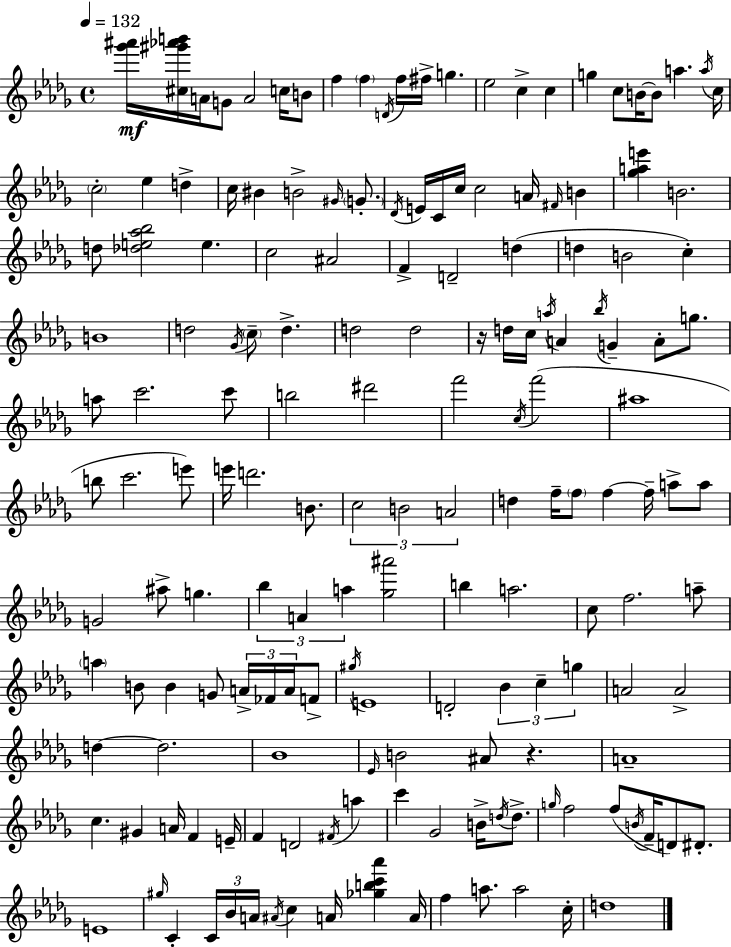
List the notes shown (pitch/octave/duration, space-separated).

[Gb6,A#6]/s [C#5,G#6,Ab6,B6]/s A4/s G4/e A4/h C5/s B4/e F5/q F5/q {D4/s} F5/s F#5/s G5/q. Eb5/h C5/q C5/q G5/q C5/e B4/s B4/e A5/q. {A5/s} C5/s C5/h Eb5/q D5/q C5/s B#4/q B4/h {G#4/s} G4/e. {Db4/s} E4/s C4/s C5/s C5/h A4/s {F#4/s} B4/q [Gb5,A5,E6]/q B4/h. D5/e [Db5,E5,Ab5,Bb5]/h E5/q. C5/h A#4/h F4/q D4/h D5/q D5/q B4/h C5/q B4/w D5/h {Gb4/s} C5/e D5/q. D5/h D5/h R/s D5/s C5/s {A5/s} A4/q {Bb5/s} G4/q A4/e G5/e. A5/e C6/h. C6/e B5/h D#6/h F6/h {C5/s} F6/h A#5/w B5/e C6/h. E6/e E6/s D6/h. B4/e. 3(C5/h B4/h A4/h) D5/q F5/s F5/e F5/q F5/s A5/e A5/e G4/h A#5/e G5/q. 3(Bb5/q A4/q A5/q) [Gb5,A#6]/h B5/q A5/h. C5/e F5/h. A5/e A5/q B4/e B4/q G4/e 3(A4/s Fb4/s A4/s) F4/e {G#5/s} E4/w D4/h 3(Bb4/q C5/q G5/q) A4/h A4/h D5/q D5/h. Bb4/w {Eb4/s} B4/h A#4/e R/q. A4/w C5/q. G#4/q A4/s F4/q E4/s F4/q D4/h {F#4/s} A5/q C6/q Gb4/h B4/s {D5/s} D5/e. {G5/s} F5/h F5/e {B4/s} F4/s D4/e D#4/e. E4/w {G#5/s} C4/q 3(C4/s Bb4/s A4/s) {A#4/s} C5/q A4/s [Gb5,B5,C6,Ab6]/q A4/s F5/q A5/e. A5/h C5/s D5/w